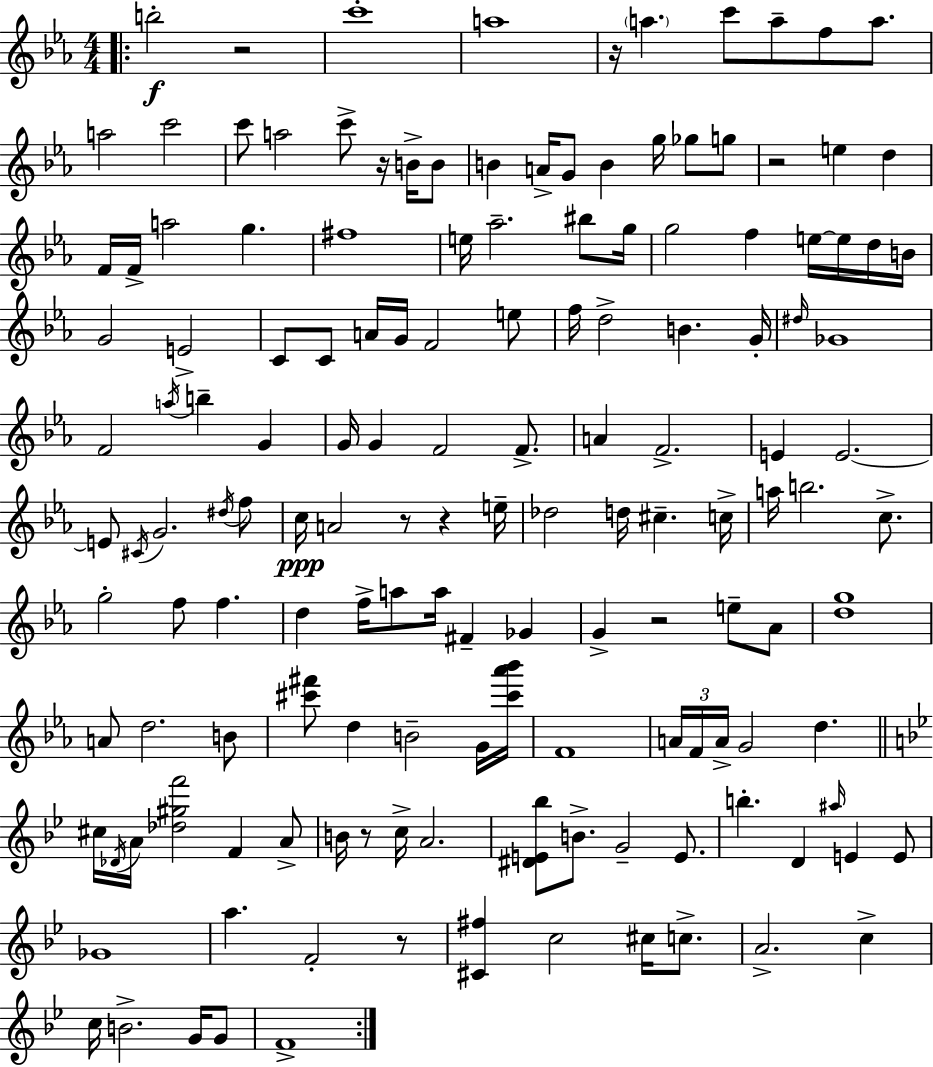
{
  \clef treble
  \numericTimeSignature
  \time 4/4
  \key ees \major
  \repeat volta 2 { \bar ".|:" b''2-.\f r2 | c'''1-. | a''1 | r16 \parenthesize a''4. c'''8 a''8-- f''8 a''8. | \break a''2 c'''2 | c'''8 a''2 c'''8-> r16 b'16-> b'8 | b'4 a'16-> g'8 b'4 g''16 ges''8 g''8 | r2 e''4 d''4 | \break f'16 f'16-> a''2 g''4. | fis''1 | e''16 aes''2.-- bis''8 g''16 | g''2 f''4 e''16~ e''16 d''16 b'16 | \break g'2 e'2-> | c'8 c'8 a'16 g'16 f'2 e''8 | f''16 d''2-> b'4. g'16-. | \grace { dis''16 } ges'1 | \break f'2 \acciaccatura { a''16 } b''4-- g'4 | g'16 g'4 f'2 f'8.-> | a'4 f'2.-> | e'4 e'2.~ | \break e'8 \acciaccatura { cis'16 } g'2. \acciaccatura { dis''16 } f''8 | c''16\ppp a'2 r8 r4 e''16-- | des''2 d''16 cis''4.-- c''16-> | a''16 b''2. c''8.-> | \break g''2-. f''8 f''4. | d''4 f''16-> a''8 a''16 fis'4-- ges'4 | g'4-> r2 e''8-- aes'8 | <d'' g''>1 | \break a'8 d''2. b'8 | <cis''' fis'''>8 d''4 b'2-- g'16 <cis''' aes''' bes'''>16 | f'1 | \tuplet 3/2 { a'16 f'16 a'16-> } g'2 d''4. | \break \bar "||" \break \key g \minor cis''16 \acciaccatura { des'16 } a'16 <des'' gis'' f'''>2 f'4 a'8-> | b'16 r8 c''16-> a'2. | <dis' e' bes''>8 b'8.-> g'2-- e'8. | b''4.-. d'4 \grace { ais''16 } e'4 e'8 | \break ges'1 | a''4. f'2-. r8 | <cis' fis''>4 c''2 cis''16 c''8.-> | a'2.-> c''4-> | \break c''16 b'2.-> g'16 g'8 | f'1-> | }
}